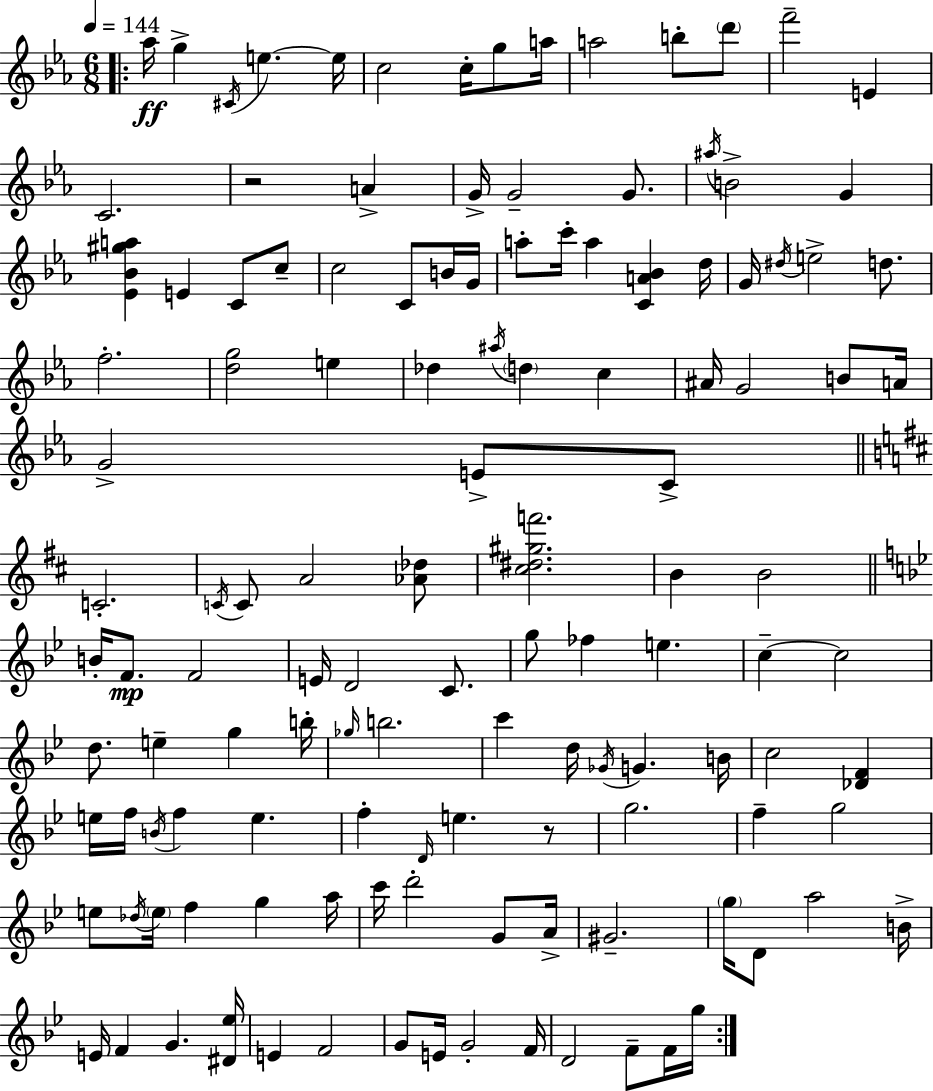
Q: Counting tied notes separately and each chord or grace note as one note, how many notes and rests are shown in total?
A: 127